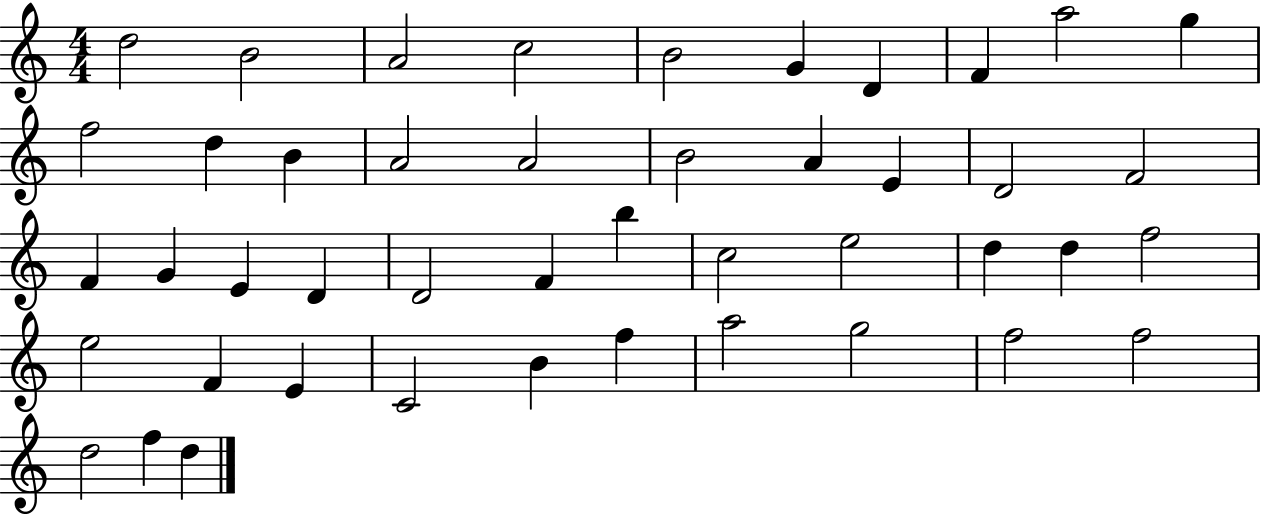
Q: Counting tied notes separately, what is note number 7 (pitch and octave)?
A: D4